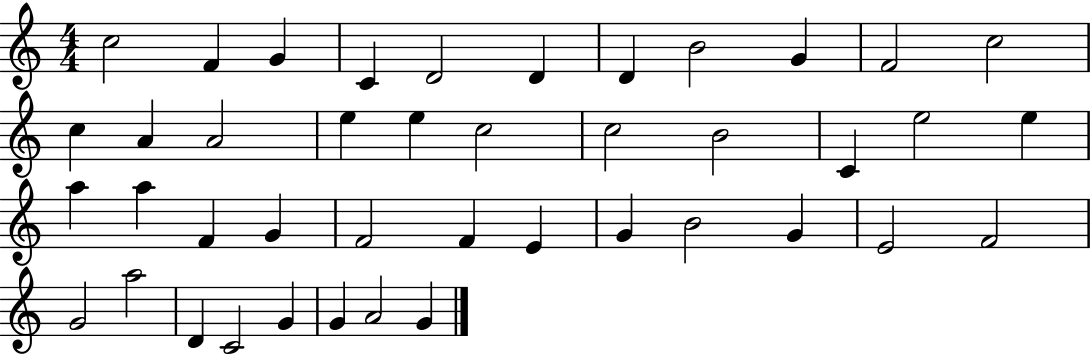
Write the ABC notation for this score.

X:1
T:
M:4/4
L:1/8
K:C
c4 F2 G2 | C2 D4 D2 | D2 B4 G2 | F4 c4 |
c2 A2 A4 | e2 e2 c4 | c4 B4 | C2 e4 e2 |
a2 a2 F2 G2 | F4 F2 E2 | G2 B4 G2 | E4 F4 |
G4 a4 | D2 C4 G2 | G2 A4 G2 |]